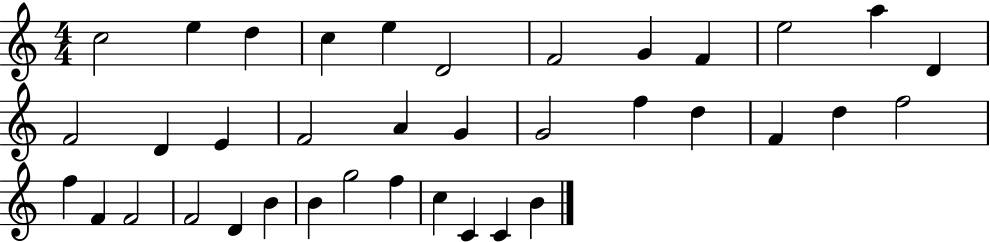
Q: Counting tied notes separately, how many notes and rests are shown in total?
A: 37